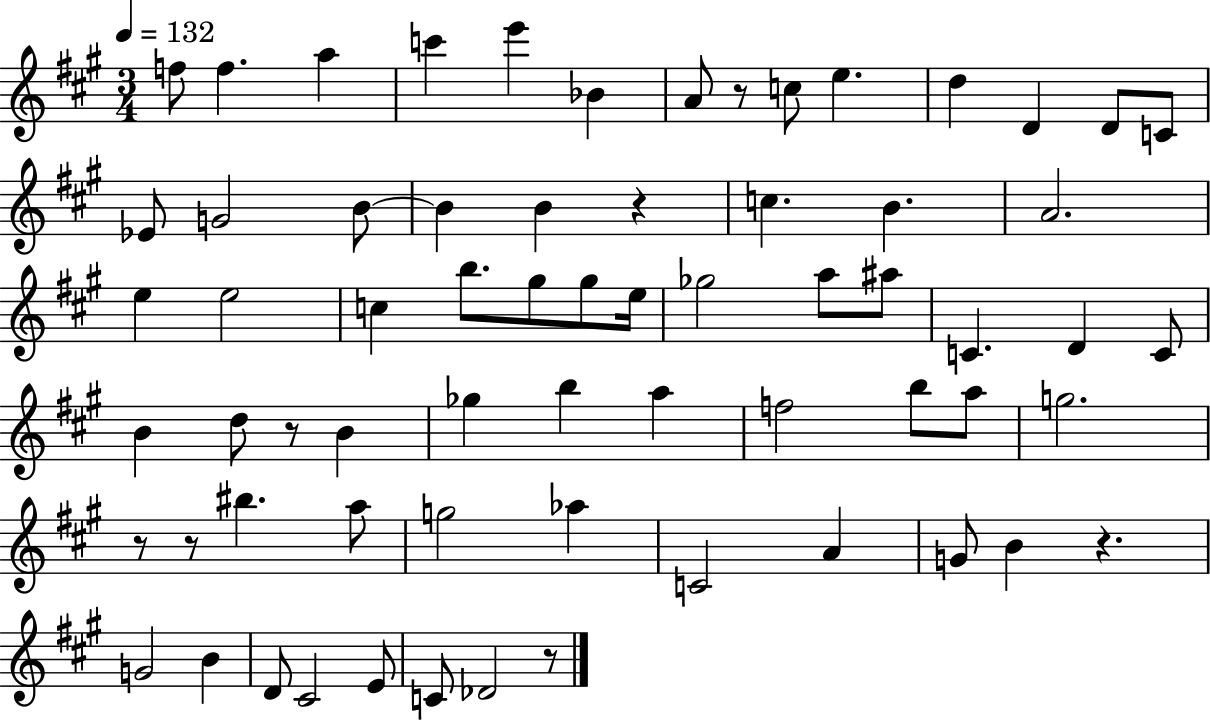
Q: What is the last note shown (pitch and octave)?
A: Db4